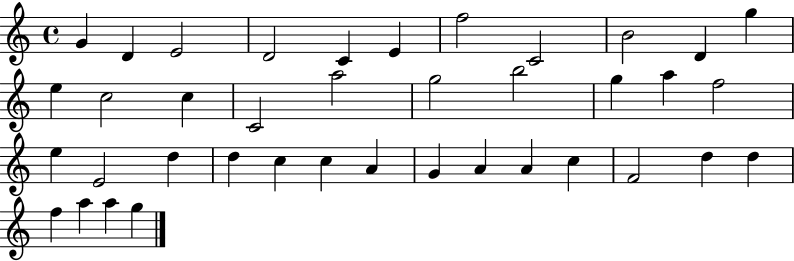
G4/q D4/q E4/h D4/h C4/q E4/q F5/h C4/h B4/h D4/q G5/q E5/q C5/h C5/q C4/h A5/h G5/h B5/h G5/q A5/q F5/h E5/q E4/h D5/q D5/q C5/q C5/q A4/q G4/q A4/q A4/q C5/q F4/h D5/q D5/q F5/q A5/q A5/q G5/q